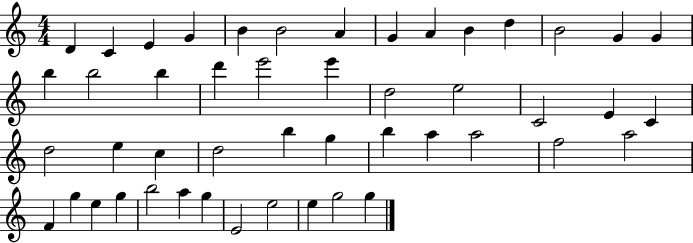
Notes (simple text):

D4/q C4/q E4/q G4/q B4/q B4/h A4/q G4/q A4/q B4/q D5/q B4/h G4/q G4/q B5/q B5/h B5/q D6/q E6/h E6/q D5/h E5/h C4/h E4/q C4/q D5/h E5/q C5/q D5/h B5/q G5/q B5/q A5/q A5/h F5/h A5/h F4/q G5/q E5/q G5/q B5/h A5/q G5/q E4/h E5/h E5/q G5/h G5/q